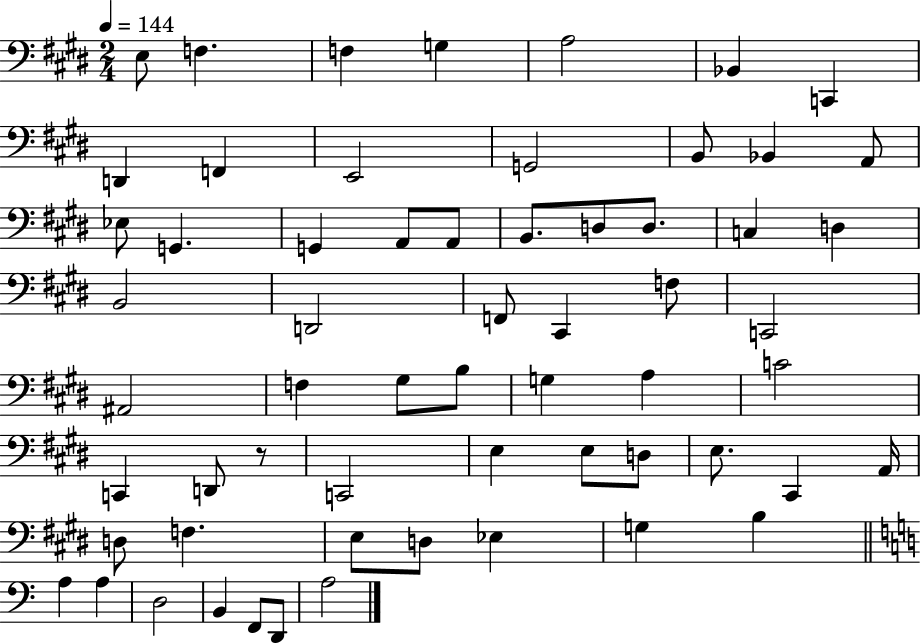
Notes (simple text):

E3/e F3/q. F3/q G3/q A3/h Bb2/q C2/q D2/q F2/q E2/h G2/h B2/e Bb2/q A2/e Eb3/e G2/q. G2/q A2/e A2/e B2/e. D3/e D3/e. C3/q D3/q B2/h D2/h F2/e C#2/q F3/e C2/h A#2/h F3/q G#3/e B3/e G3/q A3/q C4/h C2/q D2/e R/e C2/h E3/q E3/e D3/e E3/e. C#2/q A2/s D3/e F3/q. E3/e D3/e Eb3/q G3/q B3/q A3/q A3/q D3/h B2/q F2/e D2/e A3/h